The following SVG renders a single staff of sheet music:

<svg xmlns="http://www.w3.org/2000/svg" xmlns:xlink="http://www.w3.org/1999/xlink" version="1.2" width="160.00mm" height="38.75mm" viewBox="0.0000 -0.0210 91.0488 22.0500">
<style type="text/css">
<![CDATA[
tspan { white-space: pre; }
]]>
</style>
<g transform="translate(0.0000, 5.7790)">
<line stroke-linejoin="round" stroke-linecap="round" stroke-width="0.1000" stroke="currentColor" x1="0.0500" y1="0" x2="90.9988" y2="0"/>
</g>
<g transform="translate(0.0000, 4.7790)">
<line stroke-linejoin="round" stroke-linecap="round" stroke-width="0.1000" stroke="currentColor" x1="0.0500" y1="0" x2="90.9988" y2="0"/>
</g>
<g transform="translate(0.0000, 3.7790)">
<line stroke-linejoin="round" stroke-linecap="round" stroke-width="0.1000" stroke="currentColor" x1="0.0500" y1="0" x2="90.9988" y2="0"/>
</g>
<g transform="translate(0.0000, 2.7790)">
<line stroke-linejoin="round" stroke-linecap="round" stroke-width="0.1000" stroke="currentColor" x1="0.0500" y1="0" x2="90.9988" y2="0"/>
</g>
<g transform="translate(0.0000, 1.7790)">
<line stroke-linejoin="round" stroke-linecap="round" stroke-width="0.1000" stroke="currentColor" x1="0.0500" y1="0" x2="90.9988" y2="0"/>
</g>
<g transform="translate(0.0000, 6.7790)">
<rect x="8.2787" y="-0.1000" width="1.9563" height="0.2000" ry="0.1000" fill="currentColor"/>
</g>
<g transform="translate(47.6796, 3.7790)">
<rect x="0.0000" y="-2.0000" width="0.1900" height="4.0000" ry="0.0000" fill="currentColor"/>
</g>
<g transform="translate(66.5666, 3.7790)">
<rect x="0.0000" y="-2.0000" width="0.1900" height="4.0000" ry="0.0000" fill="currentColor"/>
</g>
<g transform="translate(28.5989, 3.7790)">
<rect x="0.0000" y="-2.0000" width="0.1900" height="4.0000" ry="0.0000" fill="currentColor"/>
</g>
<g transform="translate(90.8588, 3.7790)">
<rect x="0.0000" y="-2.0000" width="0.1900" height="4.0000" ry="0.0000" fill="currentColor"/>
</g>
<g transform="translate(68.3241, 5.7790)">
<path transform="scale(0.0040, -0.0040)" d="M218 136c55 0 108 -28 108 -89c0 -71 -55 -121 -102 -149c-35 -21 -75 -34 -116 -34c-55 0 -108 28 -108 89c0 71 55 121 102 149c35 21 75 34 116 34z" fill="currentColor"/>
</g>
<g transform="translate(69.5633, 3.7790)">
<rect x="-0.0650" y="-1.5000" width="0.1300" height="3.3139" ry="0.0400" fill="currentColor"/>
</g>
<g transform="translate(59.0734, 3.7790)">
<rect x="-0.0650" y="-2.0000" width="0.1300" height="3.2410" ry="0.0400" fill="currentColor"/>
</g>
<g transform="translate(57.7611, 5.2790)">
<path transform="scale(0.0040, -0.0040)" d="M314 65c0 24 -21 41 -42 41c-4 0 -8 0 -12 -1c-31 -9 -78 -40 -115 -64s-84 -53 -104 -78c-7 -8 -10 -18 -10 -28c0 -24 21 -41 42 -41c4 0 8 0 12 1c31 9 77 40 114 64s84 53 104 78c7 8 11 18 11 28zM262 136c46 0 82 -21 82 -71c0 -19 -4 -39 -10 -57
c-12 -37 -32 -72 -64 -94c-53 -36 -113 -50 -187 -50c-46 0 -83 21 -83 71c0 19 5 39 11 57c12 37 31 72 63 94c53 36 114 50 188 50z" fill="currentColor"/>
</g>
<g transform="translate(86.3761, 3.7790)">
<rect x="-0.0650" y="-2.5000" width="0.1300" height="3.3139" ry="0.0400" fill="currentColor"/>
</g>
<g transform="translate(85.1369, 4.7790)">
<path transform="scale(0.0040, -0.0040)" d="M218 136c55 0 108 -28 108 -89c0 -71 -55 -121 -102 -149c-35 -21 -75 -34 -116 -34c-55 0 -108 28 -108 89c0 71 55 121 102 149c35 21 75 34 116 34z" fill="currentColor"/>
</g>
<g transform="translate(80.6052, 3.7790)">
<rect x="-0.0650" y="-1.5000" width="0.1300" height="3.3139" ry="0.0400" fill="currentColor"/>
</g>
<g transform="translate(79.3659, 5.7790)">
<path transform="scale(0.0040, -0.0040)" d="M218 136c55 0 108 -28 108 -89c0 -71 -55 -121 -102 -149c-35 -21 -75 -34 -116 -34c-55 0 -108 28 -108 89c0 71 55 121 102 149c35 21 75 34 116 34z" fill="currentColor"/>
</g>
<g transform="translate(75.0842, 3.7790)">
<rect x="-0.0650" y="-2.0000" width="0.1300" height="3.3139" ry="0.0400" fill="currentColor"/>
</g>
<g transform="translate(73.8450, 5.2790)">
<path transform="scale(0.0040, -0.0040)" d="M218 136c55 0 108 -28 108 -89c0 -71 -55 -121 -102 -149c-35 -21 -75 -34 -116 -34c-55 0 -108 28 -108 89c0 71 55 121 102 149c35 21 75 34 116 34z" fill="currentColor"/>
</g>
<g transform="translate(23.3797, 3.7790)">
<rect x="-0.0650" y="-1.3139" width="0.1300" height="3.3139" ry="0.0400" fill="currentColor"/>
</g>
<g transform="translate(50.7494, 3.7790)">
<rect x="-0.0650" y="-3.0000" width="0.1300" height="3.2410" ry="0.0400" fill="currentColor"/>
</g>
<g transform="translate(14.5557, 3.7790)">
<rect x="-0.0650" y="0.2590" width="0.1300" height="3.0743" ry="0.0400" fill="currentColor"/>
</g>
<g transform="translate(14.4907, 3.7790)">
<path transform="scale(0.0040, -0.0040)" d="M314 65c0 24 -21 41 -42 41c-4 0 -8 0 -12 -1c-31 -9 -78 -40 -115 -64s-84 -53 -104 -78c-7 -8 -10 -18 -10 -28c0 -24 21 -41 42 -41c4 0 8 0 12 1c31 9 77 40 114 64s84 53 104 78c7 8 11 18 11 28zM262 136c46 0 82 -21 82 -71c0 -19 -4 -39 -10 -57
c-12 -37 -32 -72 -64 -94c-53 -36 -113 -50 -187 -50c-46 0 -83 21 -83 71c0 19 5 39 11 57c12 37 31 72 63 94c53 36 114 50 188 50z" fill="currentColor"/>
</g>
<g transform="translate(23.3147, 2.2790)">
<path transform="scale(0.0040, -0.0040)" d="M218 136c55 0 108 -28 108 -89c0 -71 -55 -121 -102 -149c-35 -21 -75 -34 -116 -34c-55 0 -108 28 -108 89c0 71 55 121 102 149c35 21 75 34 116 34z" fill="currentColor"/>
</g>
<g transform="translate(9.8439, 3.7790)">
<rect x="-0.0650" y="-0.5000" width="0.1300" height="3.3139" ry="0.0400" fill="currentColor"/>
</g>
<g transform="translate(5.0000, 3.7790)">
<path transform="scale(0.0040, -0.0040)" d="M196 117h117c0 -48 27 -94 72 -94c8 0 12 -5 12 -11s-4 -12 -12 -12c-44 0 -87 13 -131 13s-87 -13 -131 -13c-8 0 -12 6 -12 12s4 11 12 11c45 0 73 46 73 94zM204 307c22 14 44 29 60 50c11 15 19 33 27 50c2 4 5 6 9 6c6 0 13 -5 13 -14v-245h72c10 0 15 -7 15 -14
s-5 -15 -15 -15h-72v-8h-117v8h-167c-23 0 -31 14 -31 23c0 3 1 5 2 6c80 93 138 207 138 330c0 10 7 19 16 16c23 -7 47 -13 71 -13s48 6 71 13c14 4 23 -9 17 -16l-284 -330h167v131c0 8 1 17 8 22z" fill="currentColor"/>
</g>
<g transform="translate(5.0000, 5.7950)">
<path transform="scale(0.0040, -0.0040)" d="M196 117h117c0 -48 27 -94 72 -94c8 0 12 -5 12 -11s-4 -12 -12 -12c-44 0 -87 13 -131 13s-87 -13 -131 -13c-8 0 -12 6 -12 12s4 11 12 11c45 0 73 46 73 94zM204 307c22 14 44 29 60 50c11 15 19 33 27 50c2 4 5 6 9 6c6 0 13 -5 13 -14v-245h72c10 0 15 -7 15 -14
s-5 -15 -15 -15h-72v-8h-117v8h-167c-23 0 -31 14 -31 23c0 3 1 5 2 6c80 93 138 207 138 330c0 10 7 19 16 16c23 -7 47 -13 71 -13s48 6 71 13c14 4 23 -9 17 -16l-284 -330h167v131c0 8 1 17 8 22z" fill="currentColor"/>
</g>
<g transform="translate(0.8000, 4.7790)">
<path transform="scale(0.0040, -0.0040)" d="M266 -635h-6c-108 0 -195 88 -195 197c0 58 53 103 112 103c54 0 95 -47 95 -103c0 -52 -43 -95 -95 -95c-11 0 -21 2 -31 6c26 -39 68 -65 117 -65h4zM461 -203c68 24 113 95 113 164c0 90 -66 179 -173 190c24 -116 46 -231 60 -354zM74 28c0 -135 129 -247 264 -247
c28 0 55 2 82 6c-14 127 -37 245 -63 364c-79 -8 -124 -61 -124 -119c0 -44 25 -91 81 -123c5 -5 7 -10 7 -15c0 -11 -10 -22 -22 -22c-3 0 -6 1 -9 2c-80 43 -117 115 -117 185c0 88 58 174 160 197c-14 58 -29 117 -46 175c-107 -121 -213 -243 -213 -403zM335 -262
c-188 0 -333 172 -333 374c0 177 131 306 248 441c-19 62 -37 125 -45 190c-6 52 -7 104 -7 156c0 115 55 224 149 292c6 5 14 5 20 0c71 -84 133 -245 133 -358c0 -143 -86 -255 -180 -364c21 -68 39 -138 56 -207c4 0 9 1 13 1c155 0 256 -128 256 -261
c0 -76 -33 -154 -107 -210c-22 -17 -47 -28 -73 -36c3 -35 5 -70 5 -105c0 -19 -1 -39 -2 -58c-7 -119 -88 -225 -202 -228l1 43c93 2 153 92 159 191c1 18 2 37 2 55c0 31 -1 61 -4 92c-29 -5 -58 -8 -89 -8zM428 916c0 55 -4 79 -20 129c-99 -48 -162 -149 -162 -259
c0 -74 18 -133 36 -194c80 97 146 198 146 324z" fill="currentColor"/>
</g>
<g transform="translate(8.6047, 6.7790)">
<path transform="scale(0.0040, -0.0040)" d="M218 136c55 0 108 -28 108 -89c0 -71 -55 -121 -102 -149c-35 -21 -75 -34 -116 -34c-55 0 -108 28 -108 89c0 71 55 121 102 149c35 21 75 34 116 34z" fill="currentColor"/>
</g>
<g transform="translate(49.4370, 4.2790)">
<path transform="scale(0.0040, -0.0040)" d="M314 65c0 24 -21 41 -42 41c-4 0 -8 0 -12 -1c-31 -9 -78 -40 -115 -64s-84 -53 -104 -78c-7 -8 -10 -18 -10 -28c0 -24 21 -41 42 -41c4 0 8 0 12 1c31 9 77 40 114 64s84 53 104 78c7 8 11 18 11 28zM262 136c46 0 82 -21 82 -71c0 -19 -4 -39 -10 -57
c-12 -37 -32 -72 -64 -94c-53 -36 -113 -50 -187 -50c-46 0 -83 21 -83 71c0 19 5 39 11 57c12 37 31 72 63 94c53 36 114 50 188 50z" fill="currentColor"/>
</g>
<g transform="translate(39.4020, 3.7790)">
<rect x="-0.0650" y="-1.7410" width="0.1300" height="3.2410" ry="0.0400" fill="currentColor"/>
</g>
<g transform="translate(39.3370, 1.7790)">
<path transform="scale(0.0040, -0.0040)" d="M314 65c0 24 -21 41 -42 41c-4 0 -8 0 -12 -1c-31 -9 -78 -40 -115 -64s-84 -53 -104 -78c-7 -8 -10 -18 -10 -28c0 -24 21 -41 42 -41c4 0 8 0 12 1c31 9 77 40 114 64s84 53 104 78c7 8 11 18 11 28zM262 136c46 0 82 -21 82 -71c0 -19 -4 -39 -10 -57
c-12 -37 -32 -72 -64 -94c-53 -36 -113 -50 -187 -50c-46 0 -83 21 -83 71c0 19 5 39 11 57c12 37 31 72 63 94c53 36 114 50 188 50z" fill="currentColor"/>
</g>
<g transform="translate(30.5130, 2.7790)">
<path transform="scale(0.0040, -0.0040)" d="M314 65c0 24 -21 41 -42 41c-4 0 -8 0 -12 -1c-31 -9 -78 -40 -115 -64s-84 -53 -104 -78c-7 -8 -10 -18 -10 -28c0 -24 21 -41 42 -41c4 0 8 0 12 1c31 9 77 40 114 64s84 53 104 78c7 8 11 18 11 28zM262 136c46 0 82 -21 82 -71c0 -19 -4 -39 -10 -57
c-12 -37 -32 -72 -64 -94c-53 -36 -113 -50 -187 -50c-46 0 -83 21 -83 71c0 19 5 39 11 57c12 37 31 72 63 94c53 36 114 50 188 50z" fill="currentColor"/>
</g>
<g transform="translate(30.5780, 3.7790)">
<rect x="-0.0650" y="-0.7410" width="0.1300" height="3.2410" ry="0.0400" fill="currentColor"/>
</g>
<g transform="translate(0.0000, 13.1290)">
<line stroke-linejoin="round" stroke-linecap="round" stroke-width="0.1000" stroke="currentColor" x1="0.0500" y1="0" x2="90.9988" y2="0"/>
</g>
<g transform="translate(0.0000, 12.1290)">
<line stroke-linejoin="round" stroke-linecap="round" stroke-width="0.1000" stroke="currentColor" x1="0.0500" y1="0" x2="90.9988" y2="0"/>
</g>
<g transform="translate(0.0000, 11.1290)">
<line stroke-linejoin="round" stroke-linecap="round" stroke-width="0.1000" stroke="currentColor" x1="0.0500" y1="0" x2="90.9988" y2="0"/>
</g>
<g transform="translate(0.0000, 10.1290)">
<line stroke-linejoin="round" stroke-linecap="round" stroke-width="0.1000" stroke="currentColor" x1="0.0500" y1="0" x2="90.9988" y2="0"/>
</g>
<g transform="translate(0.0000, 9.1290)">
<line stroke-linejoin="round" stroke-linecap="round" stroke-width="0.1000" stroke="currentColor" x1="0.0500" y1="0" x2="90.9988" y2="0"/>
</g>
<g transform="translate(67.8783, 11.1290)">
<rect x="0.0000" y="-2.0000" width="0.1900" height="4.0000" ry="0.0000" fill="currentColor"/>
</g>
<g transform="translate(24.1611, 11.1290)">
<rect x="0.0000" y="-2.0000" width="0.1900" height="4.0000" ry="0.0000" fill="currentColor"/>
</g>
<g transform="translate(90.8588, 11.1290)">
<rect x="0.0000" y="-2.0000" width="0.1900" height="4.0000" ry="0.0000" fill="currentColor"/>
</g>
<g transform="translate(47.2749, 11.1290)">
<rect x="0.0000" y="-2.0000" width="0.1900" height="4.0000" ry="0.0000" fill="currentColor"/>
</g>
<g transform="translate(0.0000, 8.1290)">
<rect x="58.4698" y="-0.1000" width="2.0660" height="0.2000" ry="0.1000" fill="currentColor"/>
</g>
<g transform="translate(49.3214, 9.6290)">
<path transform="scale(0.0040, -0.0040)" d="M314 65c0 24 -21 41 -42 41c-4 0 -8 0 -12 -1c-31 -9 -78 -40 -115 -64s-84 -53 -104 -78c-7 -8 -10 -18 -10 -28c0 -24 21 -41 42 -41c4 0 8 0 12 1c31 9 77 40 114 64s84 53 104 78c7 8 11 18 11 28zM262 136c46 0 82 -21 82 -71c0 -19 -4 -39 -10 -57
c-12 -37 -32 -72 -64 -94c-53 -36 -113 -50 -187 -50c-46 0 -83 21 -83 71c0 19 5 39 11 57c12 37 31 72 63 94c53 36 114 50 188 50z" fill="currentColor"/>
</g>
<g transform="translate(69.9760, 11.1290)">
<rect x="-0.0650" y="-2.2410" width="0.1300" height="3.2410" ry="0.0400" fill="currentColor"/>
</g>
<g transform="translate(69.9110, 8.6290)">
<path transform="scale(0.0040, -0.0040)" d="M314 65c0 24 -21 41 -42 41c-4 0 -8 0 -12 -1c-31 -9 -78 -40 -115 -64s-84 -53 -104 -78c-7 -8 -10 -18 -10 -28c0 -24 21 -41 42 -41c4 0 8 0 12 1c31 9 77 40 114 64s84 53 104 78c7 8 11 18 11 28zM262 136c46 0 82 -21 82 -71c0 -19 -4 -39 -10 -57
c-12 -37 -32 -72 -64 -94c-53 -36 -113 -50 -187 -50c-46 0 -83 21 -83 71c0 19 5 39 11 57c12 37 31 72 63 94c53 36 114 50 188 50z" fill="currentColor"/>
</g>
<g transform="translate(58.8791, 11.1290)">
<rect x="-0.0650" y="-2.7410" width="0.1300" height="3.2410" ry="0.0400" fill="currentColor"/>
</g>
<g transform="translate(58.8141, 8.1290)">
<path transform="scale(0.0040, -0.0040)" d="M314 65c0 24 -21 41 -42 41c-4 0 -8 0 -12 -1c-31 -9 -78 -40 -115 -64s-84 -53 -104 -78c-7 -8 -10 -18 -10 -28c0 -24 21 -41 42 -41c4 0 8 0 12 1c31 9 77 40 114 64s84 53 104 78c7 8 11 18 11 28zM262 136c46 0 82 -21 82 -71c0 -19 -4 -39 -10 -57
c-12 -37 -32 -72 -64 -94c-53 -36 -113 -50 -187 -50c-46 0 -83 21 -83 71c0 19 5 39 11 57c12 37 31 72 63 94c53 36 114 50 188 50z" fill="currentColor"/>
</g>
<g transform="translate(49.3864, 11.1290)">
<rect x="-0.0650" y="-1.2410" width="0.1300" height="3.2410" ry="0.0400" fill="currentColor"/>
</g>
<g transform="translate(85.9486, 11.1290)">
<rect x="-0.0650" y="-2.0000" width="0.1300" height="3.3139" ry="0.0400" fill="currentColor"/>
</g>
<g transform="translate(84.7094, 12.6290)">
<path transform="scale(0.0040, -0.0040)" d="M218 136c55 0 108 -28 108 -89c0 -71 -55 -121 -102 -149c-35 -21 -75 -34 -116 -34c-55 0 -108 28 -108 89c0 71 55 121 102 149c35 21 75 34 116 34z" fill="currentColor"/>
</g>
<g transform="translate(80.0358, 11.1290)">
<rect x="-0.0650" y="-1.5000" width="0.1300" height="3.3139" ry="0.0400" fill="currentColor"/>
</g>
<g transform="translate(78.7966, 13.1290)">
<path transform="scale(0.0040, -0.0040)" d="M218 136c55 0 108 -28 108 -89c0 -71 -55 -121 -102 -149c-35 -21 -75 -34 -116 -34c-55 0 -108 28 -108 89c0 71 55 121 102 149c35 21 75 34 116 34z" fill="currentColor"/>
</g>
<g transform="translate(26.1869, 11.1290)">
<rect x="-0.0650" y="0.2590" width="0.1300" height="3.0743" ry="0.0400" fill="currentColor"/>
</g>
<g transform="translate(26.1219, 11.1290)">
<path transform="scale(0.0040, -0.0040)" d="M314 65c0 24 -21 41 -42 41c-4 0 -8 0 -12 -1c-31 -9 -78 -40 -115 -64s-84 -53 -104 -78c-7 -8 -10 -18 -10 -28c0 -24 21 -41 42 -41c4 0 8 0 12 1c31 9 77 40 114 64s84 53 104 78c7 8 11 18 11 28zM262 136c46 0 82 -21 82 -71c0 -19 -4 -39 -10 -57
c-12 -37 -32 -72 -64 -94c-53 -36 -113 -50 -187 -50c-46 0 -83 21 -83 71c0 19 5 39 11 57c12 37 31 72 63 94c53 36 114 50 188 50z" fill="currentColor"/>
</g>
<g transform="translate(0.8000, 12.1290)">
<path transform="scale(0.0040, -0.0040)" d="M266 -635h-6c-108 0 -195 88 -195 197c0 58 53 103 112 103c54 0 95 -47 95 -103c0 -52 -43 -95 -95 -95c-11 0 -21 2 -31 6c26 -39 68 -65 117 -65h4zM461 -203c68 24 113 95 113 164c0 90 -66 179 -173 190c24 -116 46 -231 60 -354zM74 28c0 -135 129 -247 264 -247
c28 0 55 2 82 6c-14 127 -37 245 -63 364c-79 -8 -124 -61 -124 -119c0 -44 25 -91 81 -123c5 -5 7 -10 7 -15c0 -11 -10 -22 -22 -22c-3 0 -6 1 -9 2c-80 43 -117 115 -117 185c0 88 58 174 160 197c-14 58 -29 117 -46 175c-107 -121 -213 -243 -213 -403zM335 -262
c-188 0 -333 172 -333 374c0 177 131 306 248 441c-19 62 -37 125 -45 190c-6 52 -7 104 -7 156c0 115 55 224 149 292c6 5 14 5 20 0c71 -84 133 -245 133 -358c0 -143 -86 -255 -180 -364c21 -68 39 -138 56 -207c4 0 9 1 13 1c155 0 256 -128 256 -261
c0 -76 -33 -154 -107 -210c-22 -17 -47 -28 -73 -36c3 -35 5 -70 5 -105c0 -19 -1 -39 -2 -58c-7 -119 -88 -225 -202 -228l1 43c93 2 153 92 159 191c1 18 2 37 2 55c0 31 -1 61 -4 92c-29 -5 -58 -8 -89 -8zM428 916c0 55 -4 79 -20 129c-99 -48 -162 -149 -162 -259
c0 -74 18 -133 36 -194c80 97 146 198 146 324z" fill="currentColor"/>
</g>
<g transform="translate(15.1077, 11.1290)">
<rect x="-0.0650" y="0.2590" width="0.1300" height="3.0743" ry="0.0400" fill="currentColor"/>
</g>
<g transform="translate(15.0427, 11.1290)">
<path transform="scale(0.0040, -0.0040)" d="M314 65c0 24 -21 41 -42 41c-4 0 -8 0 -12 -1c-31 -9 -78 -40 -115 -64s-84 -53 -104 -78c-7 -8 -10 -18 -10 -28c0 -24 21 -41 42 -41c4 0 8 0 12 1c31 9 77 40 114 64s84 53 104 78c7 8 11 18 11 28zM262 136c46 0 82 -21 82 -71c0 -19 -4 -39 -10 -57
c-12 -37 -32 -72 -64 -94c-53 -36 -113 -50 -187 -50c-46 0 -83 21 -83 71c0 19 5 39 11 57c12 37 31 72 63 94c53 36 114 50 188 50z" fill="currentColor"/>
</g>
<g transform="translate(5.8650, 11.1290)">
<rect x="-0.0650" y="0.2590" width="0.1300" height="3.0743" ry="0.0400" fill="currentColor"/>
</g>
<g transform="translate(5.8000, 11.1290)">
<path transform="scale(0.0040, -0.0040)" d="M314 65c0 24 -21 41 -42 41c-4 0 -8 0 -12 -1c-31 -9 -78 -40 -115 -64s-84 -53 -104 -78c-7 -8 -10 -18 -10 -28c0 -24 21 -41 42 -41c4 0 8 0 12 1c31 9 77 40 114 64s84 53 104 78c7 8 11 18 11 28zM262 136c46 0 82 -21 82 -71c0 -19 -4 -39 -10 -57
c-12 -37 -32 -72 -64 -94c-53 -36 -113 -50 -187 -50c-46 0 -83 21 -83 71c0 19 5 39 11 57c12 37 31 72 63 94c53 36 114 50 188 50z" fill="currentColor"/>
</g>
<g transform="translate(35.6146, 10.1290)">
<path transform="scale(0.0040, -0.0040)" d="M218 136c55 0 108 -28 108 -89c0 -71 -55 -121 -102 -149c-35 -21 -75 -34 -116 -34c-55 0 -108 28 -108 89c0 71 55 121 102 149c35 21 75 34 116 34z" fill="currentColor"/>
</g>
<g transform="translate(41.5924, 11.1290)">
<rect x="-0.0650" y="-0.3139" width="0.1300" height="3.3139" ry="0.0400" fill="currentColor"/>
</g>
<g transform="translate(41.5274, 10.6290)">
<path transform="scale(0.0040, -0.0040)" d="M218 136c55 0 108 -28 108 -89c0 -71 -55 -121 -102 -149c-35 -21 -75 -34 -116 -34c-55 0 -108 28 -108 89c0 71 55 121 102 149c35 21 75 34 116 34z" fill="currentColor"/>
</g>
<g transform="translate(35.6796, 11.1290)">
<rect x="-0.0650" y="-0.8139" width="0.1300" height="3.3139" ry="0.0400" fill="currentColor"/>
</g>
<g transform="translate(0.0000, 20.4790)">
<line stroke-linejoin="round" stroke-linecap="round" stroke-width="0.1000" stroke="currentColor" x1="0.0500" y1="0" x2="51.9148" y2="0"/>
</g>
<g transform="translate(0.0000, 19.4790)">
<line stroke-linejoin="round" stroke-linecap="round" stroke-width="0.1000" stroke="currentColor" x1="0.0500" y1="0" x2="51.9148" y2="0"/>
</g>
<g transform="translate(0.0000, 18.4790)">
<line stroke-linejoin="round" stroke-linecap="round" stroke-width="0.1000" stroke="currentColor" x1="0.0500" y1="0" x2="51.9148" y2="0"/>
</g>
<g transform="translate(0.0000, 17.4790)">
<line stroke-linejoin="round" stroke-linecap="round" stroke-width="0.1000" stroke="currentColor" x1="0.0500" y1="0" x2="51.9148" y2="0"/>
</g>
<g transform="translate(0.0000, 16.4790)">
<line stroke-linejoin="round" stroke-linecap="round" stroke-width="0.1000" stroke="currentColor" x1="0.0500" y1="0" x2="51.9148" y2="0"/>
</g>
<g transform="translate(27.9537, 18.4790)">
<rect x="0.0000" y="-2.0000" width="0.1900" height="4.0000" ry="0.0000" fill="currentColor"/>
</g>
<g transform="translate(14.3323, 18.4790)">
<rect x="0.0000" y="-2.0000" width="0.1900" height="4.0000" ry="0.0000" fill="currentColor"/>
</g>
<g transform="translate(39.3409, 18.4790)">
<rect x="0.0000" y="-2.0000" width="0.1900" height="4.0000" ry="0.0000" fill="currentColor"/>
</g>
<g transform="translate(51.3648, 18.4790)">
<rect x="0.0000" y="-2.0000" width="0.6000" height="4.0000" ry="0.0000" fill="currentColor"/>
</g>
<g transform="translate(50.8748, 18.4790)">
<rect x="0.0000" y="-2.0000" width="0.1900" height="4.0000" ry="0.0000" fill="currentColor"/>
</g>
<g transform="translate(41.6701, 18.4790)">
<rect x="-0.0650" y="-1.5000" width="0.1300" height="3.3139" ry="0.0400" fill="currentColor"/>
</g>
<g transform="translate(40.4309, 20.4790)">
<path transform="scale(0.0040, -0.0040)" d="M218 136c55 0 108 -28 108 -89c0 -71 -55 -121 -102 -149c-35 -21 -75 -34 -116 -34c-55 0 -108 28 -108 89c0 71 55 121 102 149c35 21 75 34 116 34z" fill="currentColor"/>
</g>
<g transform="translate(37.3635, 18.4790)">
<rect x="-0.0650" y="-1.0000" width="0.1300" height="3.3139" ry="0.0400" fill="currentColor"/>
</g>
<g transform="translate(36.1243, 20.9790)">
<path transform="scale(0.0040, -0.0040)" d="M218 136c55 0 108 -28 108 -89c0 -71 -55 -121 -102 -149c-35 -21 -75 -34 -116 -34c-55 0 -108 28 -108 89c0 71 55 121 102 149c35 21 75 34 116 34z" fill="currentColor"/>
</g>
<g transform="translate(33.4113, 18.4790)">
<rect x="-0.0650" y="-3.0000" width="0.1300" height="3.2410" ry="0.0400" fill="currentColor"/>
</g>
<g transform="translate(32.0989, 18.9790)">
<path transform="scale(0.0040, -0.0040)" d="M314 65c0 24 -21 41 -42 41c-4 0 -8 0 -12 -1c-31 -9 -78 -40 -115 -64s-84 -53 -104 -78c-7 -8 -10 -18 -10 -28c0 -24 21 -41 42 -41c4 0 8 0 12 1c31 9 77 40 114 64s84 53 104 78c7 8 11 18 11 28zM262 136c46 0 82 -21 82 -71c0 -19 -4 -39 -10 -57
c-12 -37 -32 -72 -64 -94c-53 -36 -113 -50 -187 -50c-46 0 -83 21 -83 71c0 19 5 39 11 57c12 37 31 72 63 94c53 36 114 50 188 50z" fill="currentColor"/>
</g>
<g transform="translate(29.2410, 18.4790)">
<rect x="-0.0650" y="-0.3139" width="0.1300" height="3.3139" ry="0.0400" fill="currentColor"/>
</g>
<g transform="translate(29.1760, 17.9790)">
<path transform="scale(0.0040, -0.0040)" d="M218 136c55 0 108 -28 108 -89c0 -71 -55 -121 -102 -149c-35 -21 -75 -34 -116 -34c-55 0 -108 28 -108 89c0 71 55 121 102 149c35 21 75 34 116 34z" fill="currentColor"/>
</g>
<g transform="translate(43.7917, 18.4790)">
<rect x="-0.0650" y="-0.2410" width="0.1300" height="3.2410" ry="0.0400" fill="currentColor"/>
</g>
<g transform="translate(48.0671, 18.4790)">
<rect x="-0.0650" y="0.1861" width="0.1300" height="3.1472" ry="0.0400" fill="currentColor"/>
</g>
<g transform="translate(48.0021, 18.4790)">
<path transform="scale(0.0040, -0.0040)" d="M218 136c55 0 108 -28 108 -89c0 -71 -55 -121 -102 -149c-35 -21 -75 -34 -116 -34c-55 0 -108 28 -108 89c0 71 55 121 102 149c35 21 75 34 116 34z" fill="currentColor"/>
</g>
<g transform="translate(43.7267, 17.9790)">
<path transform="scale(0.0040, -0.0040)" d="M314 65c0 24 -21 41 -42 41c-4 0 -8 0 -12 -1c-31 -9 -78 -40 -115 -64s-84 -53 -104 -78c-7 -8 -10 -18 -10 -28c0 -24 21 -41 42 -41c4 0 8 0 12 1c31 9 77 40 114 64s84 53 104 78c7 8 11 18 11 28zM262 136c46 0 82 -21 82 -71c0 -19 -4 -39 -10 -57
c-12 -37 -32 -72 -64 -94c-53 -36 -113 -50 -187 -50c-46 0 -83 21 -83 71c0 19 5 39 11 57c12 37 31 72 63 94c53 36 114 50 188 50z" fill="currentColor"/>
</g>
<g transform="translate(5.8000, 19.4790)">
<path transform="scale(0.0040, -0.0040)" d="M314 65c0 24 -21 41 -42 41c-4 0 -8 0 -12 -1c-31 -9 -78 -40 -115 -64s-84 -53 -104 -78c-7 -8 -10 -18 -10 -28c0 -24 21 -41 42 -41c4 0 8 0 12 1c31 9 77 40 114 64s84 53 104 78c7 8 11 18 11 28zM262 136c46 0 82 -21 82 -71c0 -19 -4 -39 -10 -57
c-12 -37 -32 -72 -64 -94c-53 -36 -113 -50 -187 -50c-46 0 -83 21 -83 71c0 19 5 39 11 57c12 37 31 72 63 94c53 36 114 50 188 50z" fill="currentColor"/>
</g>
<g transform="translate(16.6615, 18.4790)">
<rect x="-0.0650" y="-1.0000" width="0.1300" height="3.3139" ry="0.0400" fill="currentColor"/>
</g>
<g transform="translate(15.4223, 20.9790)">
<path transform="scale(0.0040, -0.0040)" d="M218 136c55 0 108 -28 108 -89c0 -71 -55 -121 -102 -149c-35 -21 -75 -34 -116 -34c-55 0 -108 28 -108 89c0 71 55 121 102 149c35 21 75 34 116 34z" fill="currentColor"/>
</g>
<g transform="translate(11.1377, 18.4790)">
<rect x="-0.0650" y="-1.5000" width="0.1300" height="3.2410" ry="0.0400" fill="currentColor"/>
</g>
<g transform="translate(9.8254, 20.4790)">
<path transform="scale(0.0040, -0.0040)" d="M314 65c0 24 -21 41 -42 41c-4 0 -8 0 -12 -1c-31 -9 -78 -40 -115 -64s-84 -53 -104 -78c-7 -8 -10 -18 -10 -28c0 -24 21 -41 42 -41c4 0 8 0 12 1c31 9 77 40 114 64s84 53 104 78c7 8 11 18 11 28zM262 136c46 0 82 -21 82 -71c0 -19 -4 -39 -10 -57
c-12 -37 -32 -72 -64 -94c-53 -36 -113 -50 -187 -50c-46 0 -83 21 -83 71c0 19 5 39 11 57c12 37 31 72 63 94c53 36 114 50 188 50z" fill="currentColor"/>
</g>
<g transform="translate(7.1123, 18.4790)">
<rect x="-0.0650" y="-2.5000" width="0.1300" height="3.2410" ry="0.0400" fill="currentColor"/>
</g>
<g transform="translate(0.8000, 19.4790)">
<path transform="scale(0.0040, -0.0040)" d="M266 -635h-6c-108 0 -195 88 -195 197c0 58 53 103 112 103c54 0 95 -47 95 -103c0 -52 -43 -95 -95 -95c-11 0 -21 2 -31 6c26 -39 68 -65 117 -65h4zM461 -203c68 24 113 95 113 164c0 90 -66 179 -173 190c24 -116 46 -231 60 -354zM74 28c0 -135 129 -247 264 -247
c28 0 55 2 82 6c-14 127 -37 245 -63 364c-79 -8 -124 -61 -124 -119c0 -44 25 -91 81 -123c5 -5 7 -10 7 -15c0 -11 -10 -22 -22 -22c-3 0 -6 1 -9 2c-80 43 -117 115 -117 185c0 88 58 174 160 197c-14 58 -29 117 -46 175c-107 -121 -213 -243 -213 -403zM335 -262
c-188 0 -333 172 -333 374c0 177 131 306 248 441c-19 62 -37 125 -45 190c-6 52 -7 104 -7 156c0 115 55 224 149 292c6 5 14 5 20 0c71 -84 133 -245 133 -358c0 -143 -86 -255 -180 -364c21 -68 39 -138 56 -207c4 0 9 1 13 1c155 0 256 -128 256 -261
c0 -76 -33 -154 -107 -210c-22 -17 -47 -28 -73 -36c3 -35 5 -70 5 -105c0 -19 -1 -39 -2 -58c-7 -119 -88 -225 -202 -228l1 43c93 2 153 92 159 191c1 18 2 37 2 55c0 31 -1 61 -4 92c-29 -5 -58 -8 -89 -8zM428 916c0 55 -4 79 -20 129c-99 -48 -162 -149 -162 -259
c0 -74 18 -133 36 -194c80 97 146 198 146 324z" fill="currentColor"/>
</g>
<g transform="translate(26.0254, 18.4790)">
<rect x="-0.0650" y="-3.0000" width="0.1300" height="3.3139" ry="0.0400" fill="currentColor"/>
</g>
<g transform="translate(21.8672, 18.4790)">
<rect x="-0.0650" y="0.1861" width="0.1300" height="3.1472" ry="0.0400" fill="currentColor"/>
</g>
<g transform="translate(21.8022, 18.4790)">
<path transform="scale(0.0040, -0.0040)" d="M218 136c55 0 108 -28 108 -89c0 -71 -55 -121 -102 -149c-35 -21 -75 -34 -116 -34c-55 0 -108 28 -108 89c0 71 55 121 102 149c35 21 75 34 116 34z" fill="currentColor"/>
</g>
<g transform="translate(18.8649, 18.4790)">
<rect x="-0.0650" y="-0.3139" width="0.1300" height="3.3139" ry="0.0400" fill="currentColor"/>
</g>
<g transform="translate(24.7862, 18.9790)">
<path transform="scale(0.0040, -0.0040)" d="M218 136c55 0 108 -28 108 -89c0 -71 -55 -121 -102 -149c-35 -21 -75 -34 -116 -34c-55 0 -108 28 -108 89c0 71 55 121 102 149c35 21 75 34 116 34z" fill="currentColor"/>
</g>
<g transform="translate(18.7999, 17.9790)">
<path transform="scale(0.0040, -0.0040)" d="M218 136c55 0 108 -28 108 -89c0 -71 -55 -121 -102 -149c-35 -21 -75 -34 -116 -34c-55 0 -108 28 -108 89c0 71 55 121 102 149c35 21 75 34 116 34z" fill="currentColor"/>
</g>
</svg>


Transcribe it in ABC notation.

X:1
T:
M:4/4
L:1/8
K:C
C2 B4 e2 | d4 f4 | A4 F4 | E2 F2 E2 G2 |
B4 B4 | B4 d2 c2 | e4 a4 | g4 E2 F2 |
G4 E4 | D2 c2 B2 A2 | c2 A4 D2 | E2 c4 B2 |]